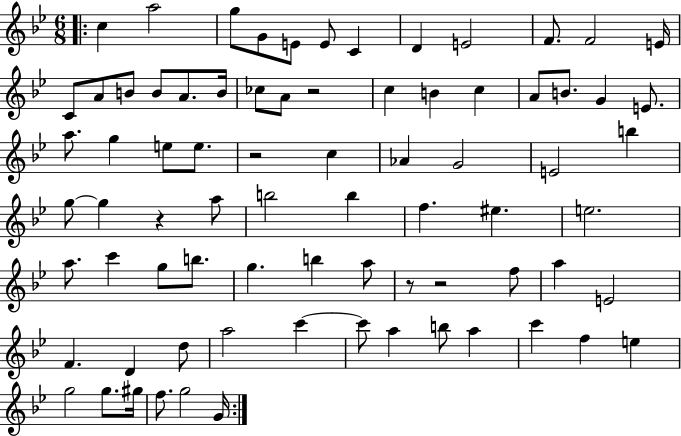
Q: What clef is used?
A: treble